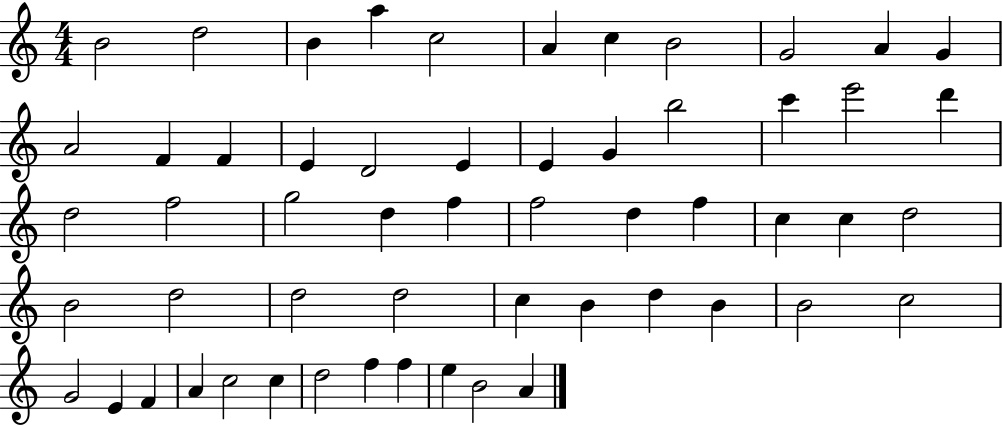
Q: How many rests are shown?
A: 0